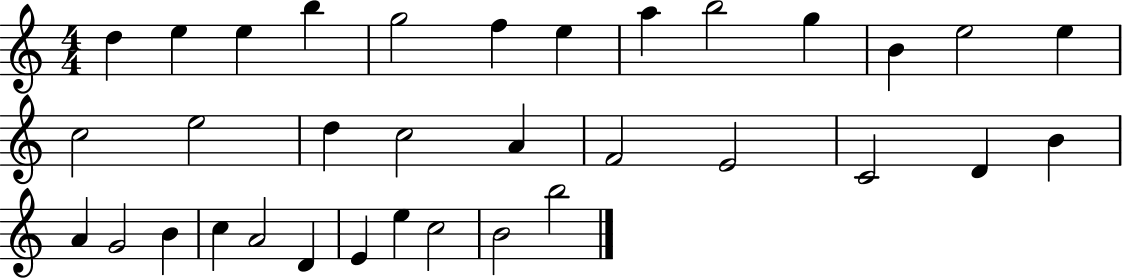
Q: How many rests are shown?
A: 0